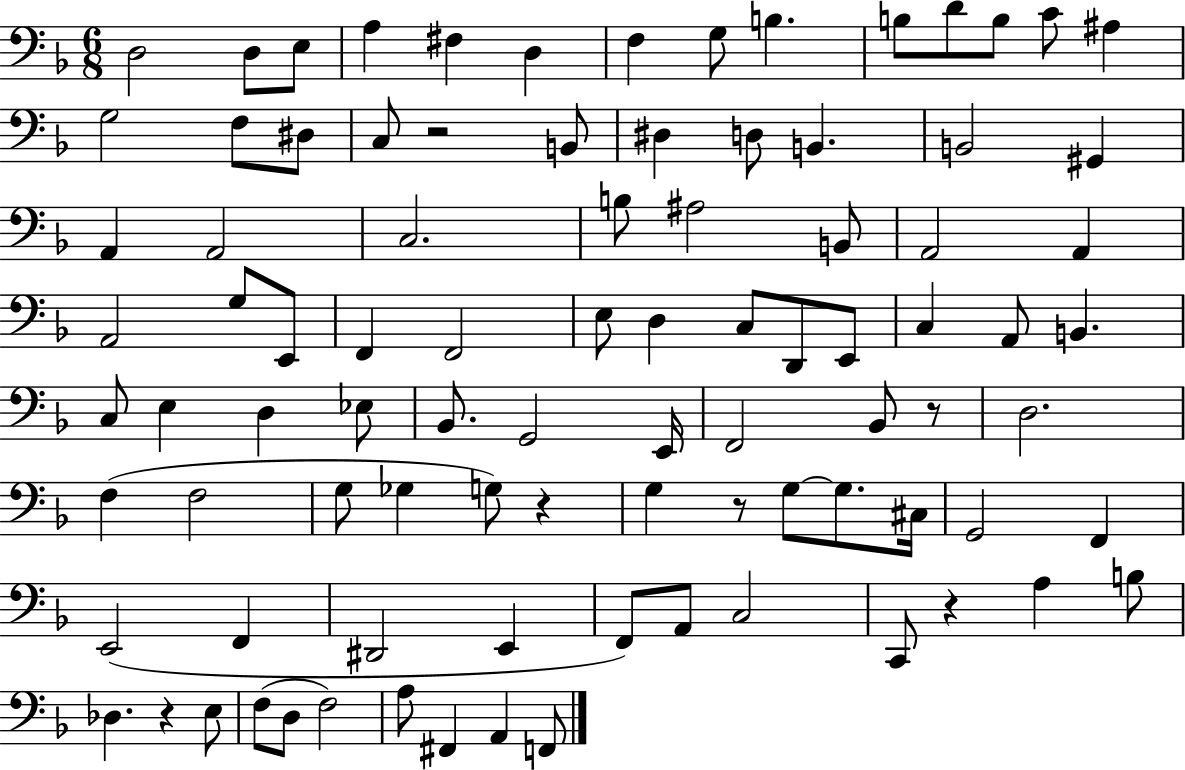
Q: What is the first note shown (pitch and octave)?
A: D3